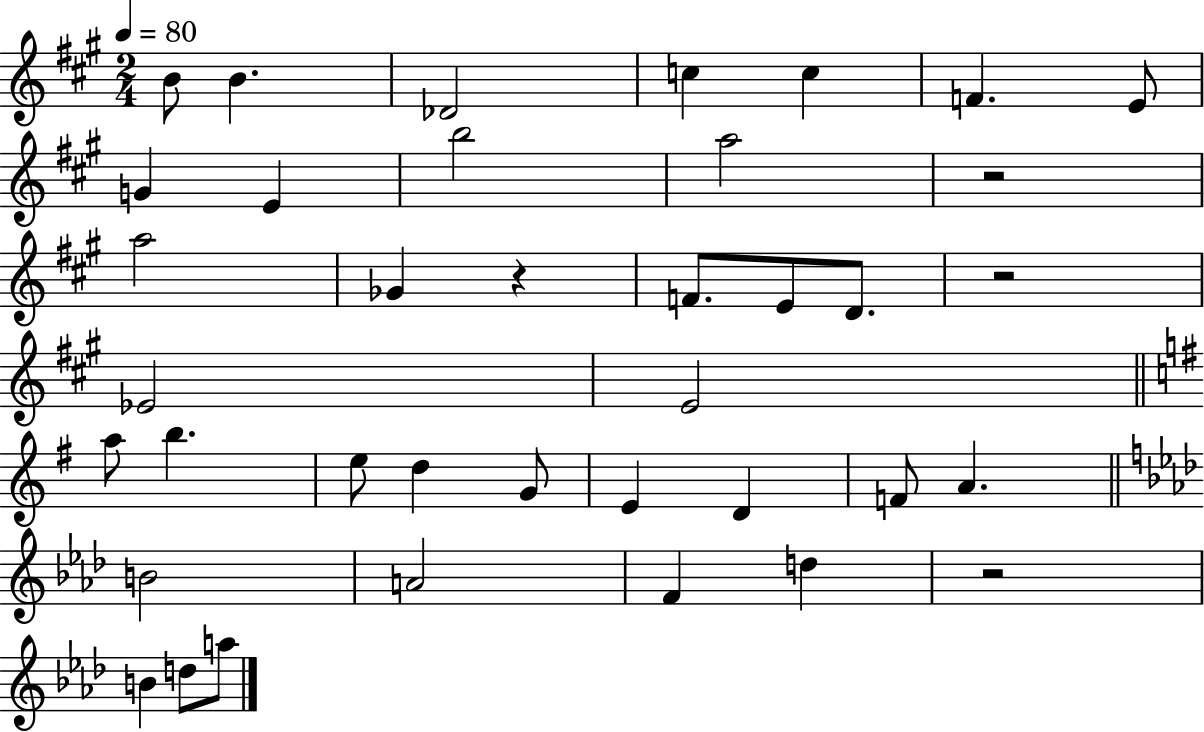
{
  \clef treble
  \numericTimeSignature
  \time 2/4
  \key a \major
  \tempo 4 = 80
  b'8 b'4. | des'2 | c''4 c''4 | f'4. e'8 | \break g'4 e'4 | b''2 | a''2 | r2 | \break a''2 | ges'4 r4 | f'8. e'8 d'8. | r2 | \break ees'2 | e'2 | \bar "||" \break \key g \major a''8 b''4. | e''8 d''4 g'8 | e'4 d'4 | f'8 a'4. | \break \bar "||" \break \key aes \major b'2 | a'2 | f'4 d''4 | r2 | \break b'4 d''8 a''8 | \bar "|."
}